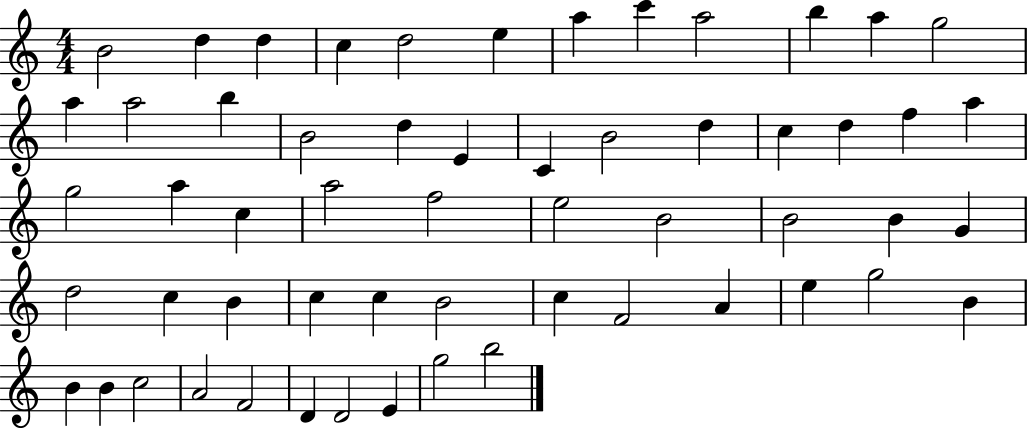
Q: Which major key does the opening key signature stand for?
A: C major